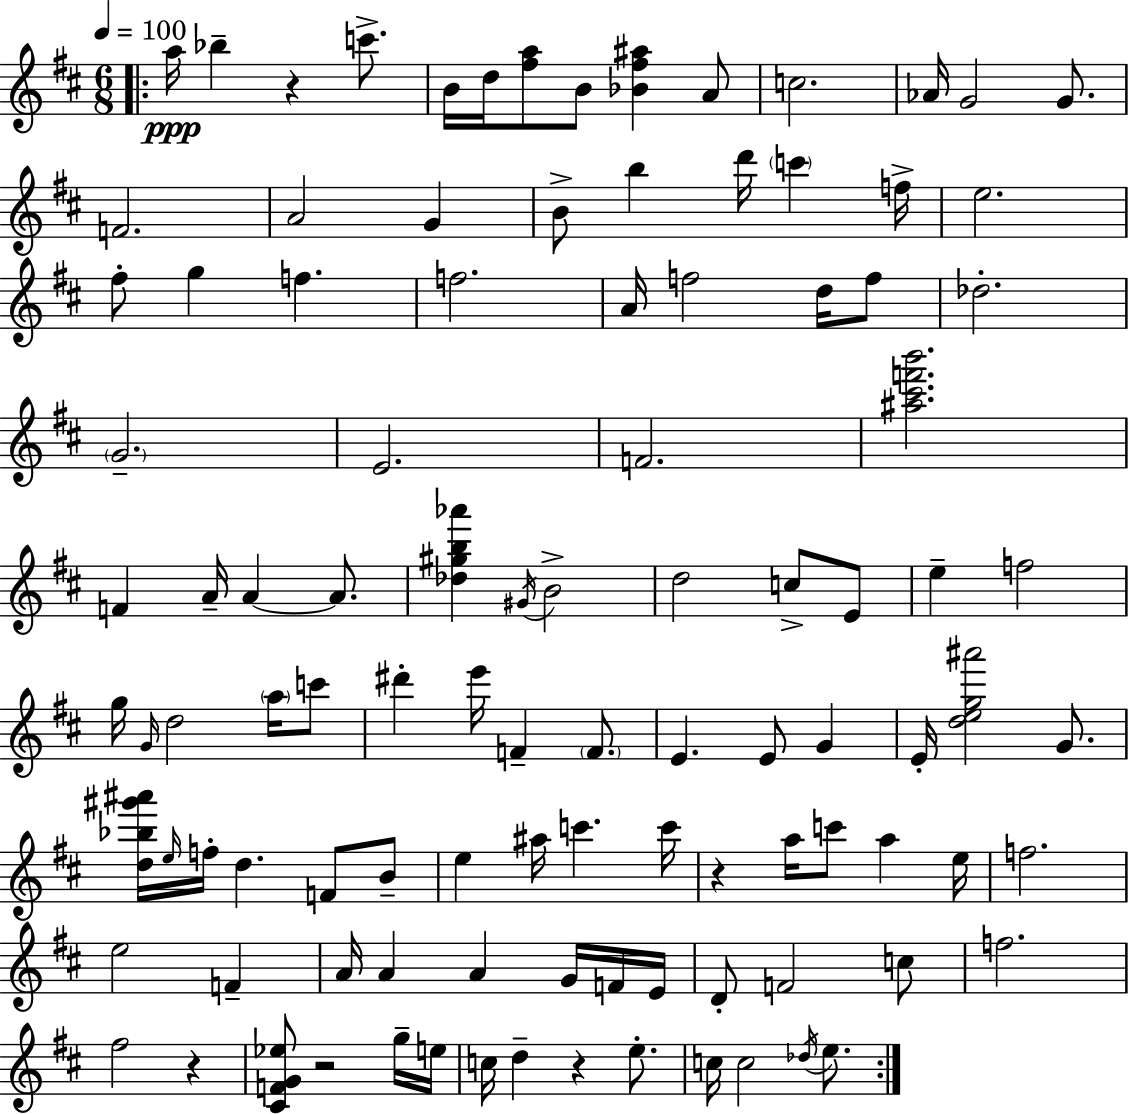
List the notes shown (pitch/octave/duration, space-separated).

A5/s Bb5/q R/q C6/e. B4/s D5/s [F#5,A5]/e B4/e [Bb4,F#5,A#5]/q A4/e C5/h. Ab4/s G4/h G4/e. F4/h. A4/h G4/q B4/e B5/q D6/s C6/q F5/s E5/h. F#5/e G5/q F5/q. F5/h. A4/s F5/h D5/s F5/e Db5/h. G4/h. E4/h. F4/h. [A#5,C#6,F6,B6]/h. F4/q A4/s A4/q A4/e. [Db5,G#5,B5,Ab6]/q {G#4/s} B4/h D5/h C5/e E4/e E5/q F5/h G5/s {G4/s} D5/h A5/s C6/e D#6/q E6/s F4/q F4/e. E4/q. E4/e G4/q E4/s [D5,E5,G5,A#6]/h G4/e. [D5,Bb5,G#6,A#6]/s {E5/s} F5/s D5/q. F4/e B4/e E5/q A#5/s C6/q. C6/s R/q A5/s C6/e A5/q E5/s F5/h. E5/h F4/q A4/s A4/q A4/q G4/s F4/s E4/s D4/e F4/h C5/e F5/h. F#5/h R/q [C#4,F4,G4,Eb5]/e R/h G5/s E5/s C5/s D5/q R/q E5/e. C5/s C5/h {Db5/s} E5/e.